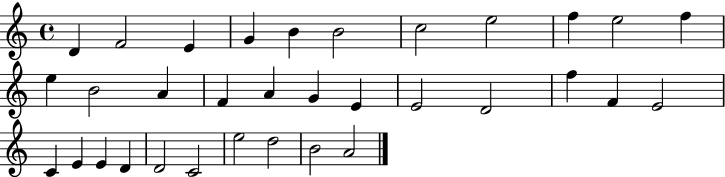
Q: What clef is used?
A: treble